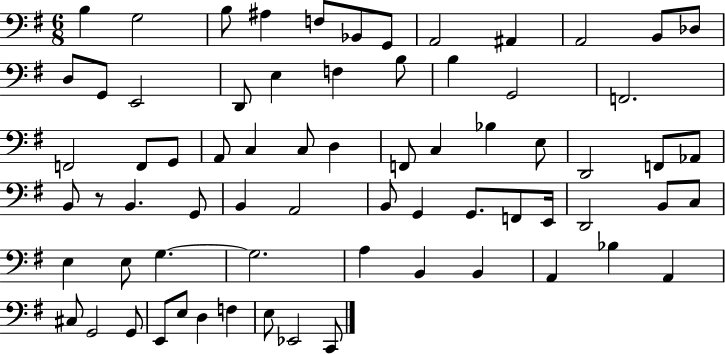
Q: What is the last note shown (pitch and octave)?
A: C2